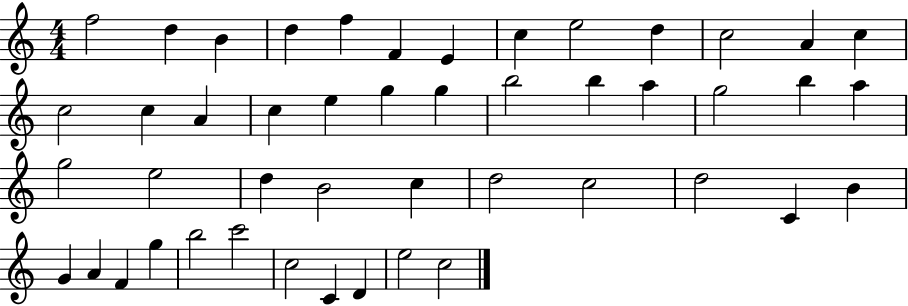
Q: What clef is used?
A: treble